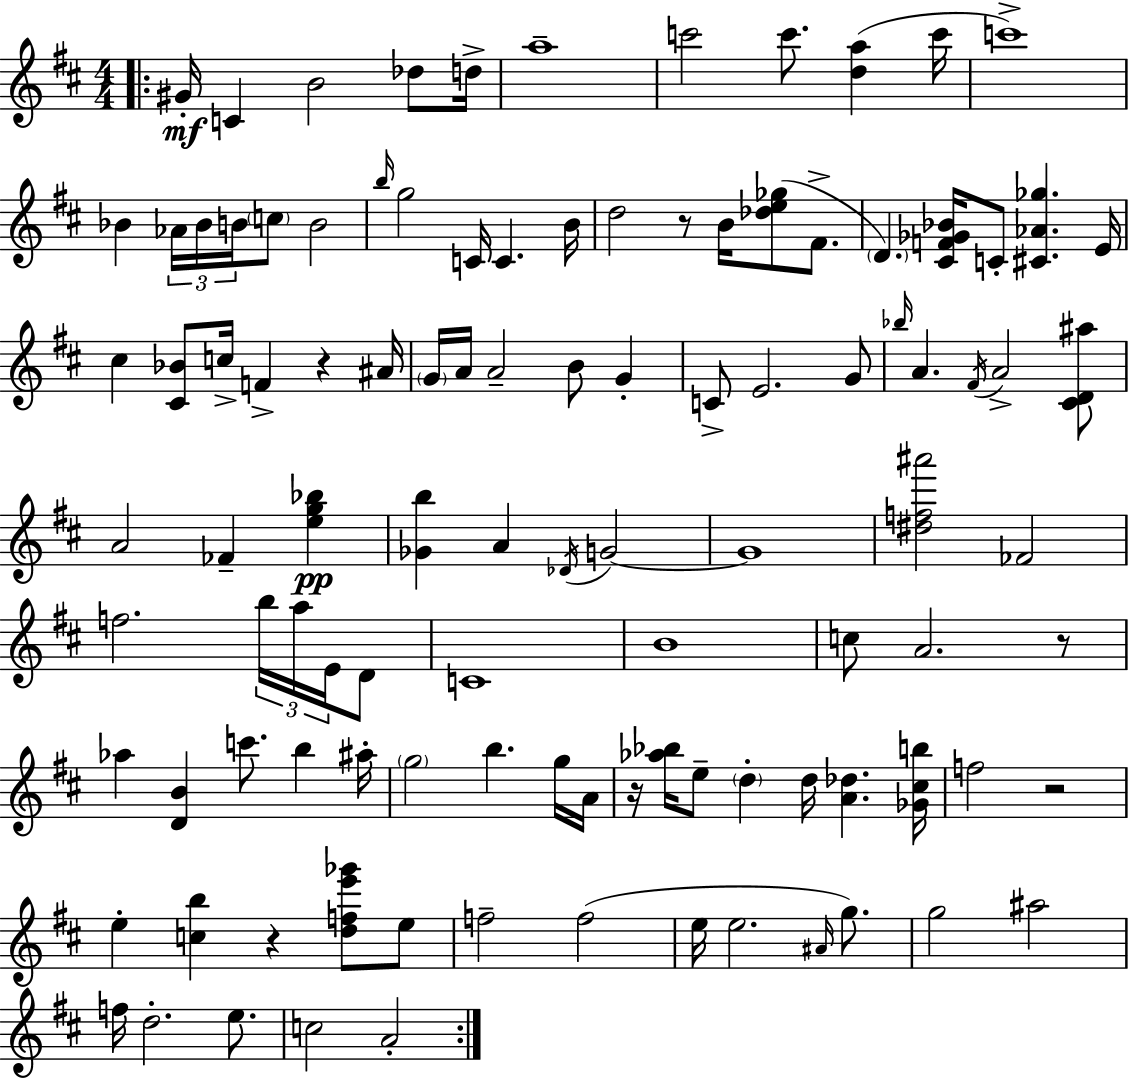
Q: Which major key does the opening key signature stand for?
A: D major